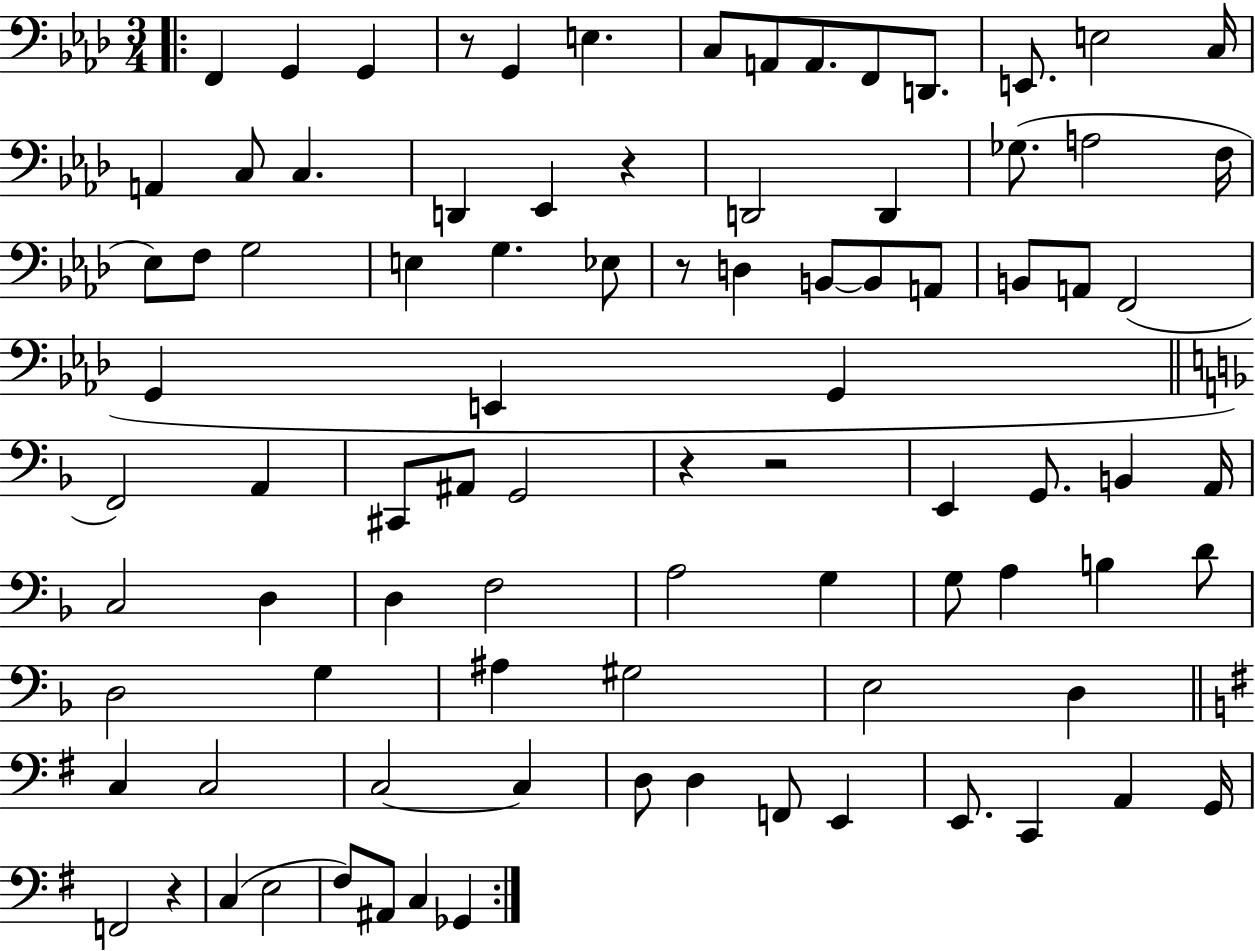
{
  \clef bass
  \numericTimeSignature
  \time 3/4
  \key aes \major
  \repeat volta 2 { \bar ".|:" f,4 g,4 g,4 | r8 g,4 e4. | c8 a,8 a,8. f,8 d,8. | e,8. e2 c16 | \break a,4 c8 c4. | d,4 ees,4 r4 | d,2 d,4 | ges8.( a2 f16 | \break ees8) f8 g2 | e4 g4. ees8 | r8 d4 b,8~ b,8 a,8 | b,8 a,8 f,2( | \break g,4 e,4 g,4 | \bar "||" \break \key f \major f,2) a,4 | cis,8 ais,8 g,2 | r4 r2 | e,4 g,8. b,4 a,16 | \break c2 d4 | d4 f2 | a2 g4 | g8 a4 b4 d'8 | \break d2 g4 | ais4 gis2 | e2 d4 | \bar "||" \break \key g \major c4 c2 | c2~ c4 | d8 d4 f,8 e,4 | e,8. c,4 a,4 g,16 | \break f,2 r4 | c4( e2 | fis8) ais,8 c4 ges,4 | }
}